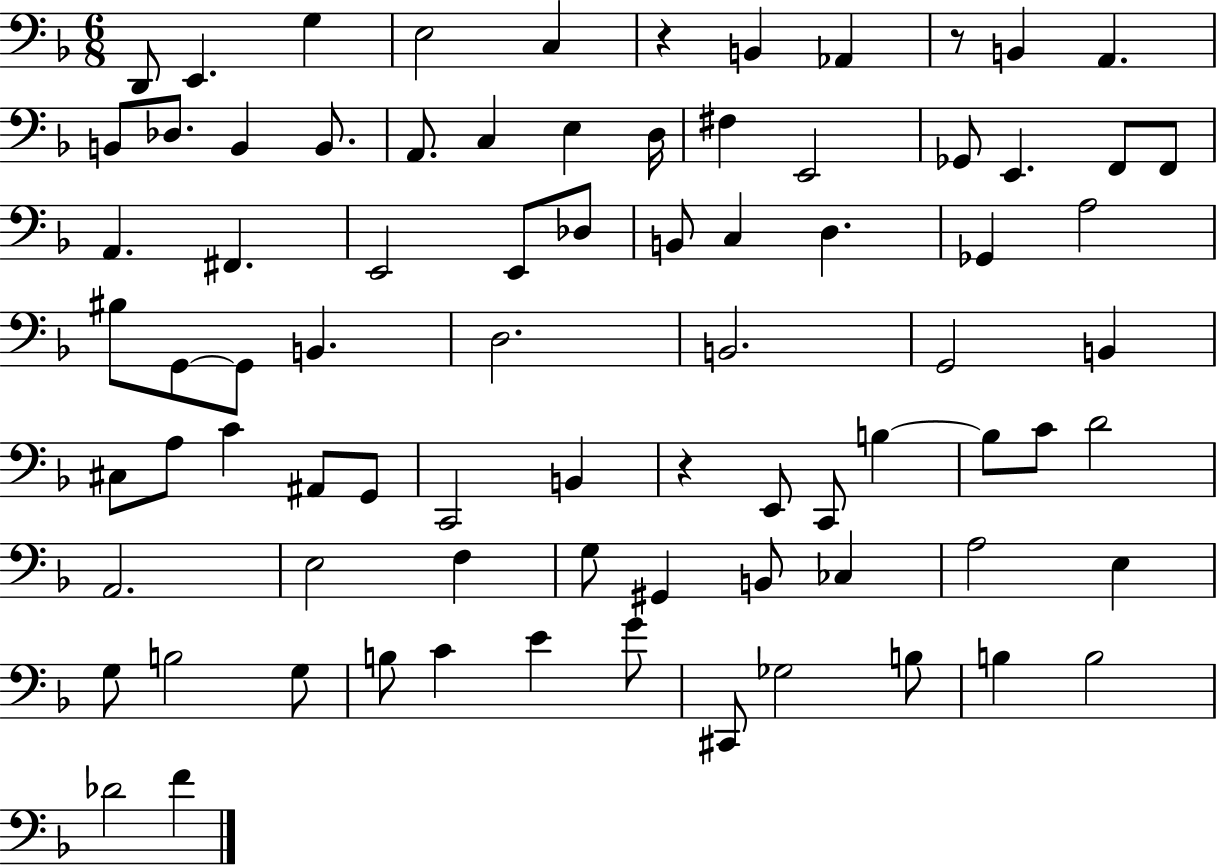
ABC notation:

X:1
T:
M:6/8
L:1/8
K:F clef=bass
D,, E,,3 G,2 | E,4 C,2 | z2 =B,,2 _A,,2 | z =B,,2 A,,3 |
=B,, _D,3/2 =B,,2 =B,,3/2 | A,,3/2 C,2 E,2 D,/2 | ^F,2 E,,4 | _G,, E,,3 F,, F,, |
A,,3 ^F,,3 | E,,4 E,, _D, | =B,, C,2 D,3 | _G,,2 A,4 |
^B, G,,- G,, =B,,3 | D,6 | =B,,6 | G,,4 =B,,2 |
^C, A, =C2 ^A,, G,, | C,,4 =B,,2 | z2 E,, C,, =B,2- | =B, C D4 |
A,,6 | E,4 F,2 | G, ^G,,2 =B,, _C,2 | A,4 E,2 |
G, =B,4 G, | =B, C2 E2 G | ^C,, _G,4 =B, | =B,2 =B,4 |
_D4 F2 |]